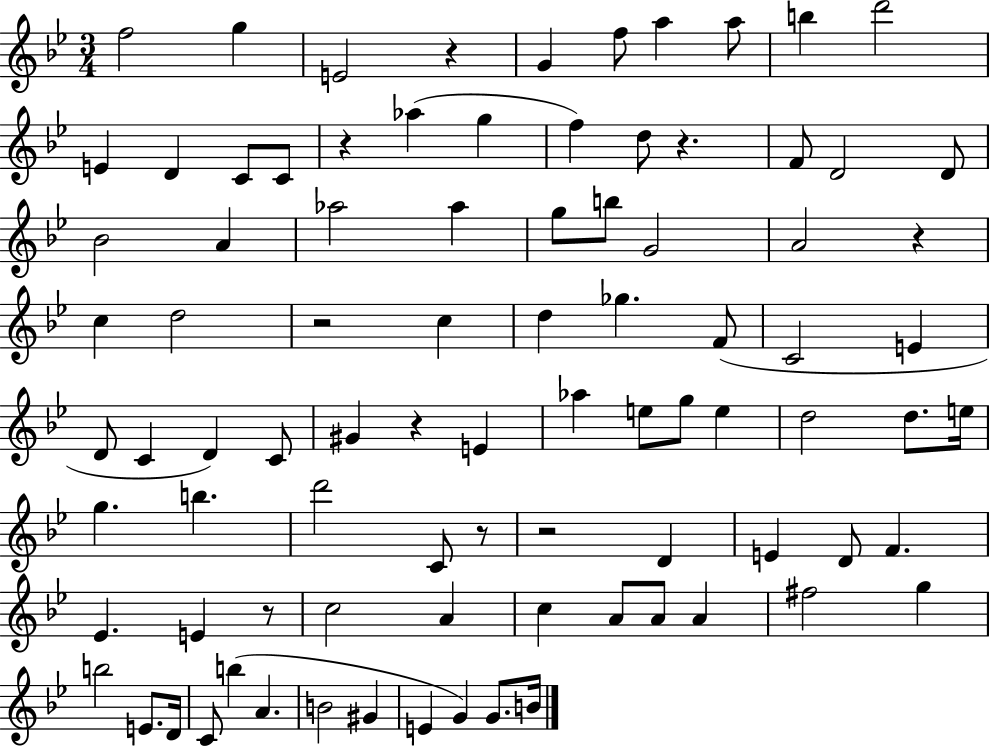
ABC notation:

X:1
T:
M:3/4
L:1/8
K:Bb
f4 g2 | =E4 z2 | G2 f a2 a | =b2 d'4 |
=E2 D2 C C | z2 (_a2 g2 | f2) d z3 | F D4 D |
B4 A2 | _a4 _a2 | g =b G4 | A4 z2 |
c2 d4 | z4 c2 | d2 _g3 (F | C4 =E2 |
D C2 D2) C | ^G2 z2 =E2 | _a2 =e g =e2 | d4 d3/2 =e/2 |
g3 =b3 | d'4 C z | z4 D2 | =E2 D F3 |
E3 =E2 z | c4 A2 | c2 A A A2 | ^f4 g2 |
=b4 =E3/2 D/2 | C (=b2 A3 | =B4 ^G2 | =E2 G2) G3/2 =B/2 |]